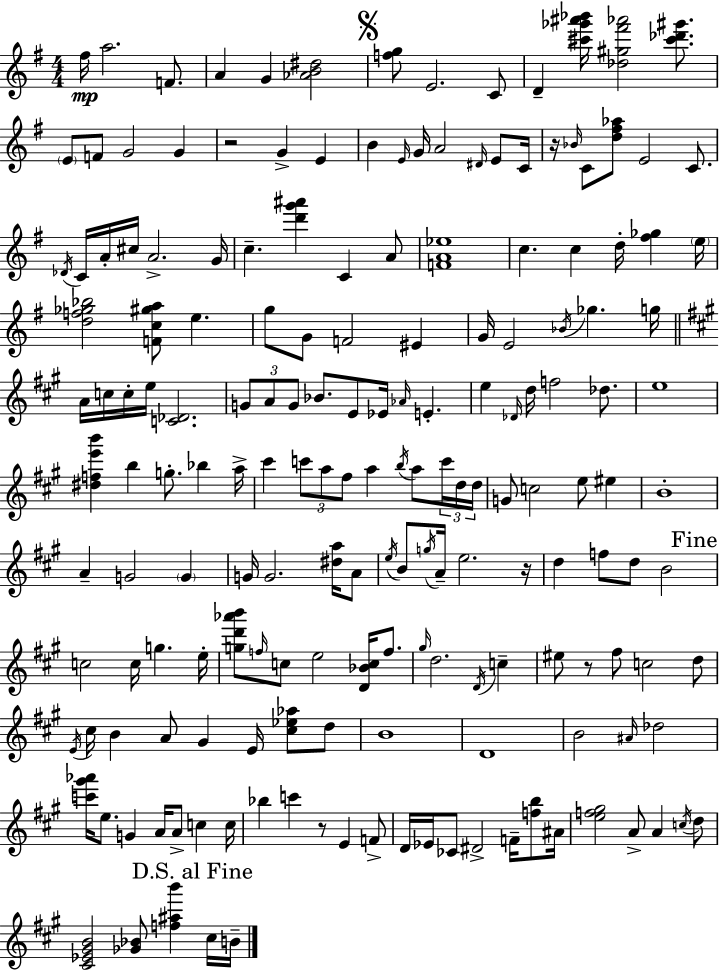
F#5/s A5/h. F4/e. A4/q G4/q [Ab4,B4,D#5]/h [F5,G5]/e E4/h. C4/e D4/q [C#6,Gb6,A#6,Bb6]/s [Db5,G#5,F#6,Ab6]/h [C#6,Db6,G#6]/e. E4/e F4/e G4/h G4/q R/h G4/q E4/q B4/q {E4/s} G4/s A4/h {D#4/s} E4/e C4/s R/s {Bb4/s} C4/e [D5,F#5,Ab5]/e E4/h C4/e. {Db4/s} C4/s A4/s C#5/s A4/h. G4/s C5/q. [D6,G6,A#6]/q C4/q A4/e [F4,A4,Eb5]/w C5/q. C5/q D5/s [F#5,Gb5]/q E5/s [D5,F5,Gb5,Bb5]/h [F4,C5,G#5,A5]/e E5/q. G5/e G4/e F4/h E#4/q G4/s E4/h {Bb4/s} Gb5/q. G5/s A4/s C5/s C5/s E5/s [C4,Db4]/h. 3(G4/e A4/e G4/e) Bb4/e. E4/e Eb4/s {Ab4/s} E4/q. E5/q {Db4/s} D5/s F5/h Db5/e. E5/w [D#5,F5,E6,B6]/q B5/q G5/e. Bb5/q A5/s C#6/q 3(C6/e A5/e F#5/e) A5/q {B5/s} A5/e 3(C6/s D5/s D5/s) G4/e C5/h E5/e E#5/q B4/w A4/q G4/h G4/q G4/s G4/h. [D#5,A5]/s A4/e {E5/s} B4/e {G5/s} A4/s E5/h. R/s D5/q F5/e D5/e B4/h C5/h C5/s G5/q. E5/s [G5,D6,Ab6,B6]/e {F5/s} C5/e E5/h [D4,Bb4,C5]/s F5/e. {G#5/s} D5/h. {D4/s} C5/q E#5/e R/e F#5/e C5/h D5/e {E4/s} C#5/s B4/q A4/e G#4/q E4/s [C#5,Eb5,Ab5]/e D5/e B4/w D4/w B4/h {A#4/s} Db5/h [C6,G#6,Ab6]/s E5/e. G4/q A4/s A4/e C5/q C5/s Bb5/q C6/q R/e E4/q F4/e D4/s Eb4/s Cb4/e D#4/h F4/s [F5,B5]/e A#4/s [E5,F5,G#5]/h A4/e A4/q {C5/s} D5/e [C#4,Eb4,G#4,B4]/h [Gb4,Bb4]/e [F5,A#5,B6]/q C#5/s B4/s